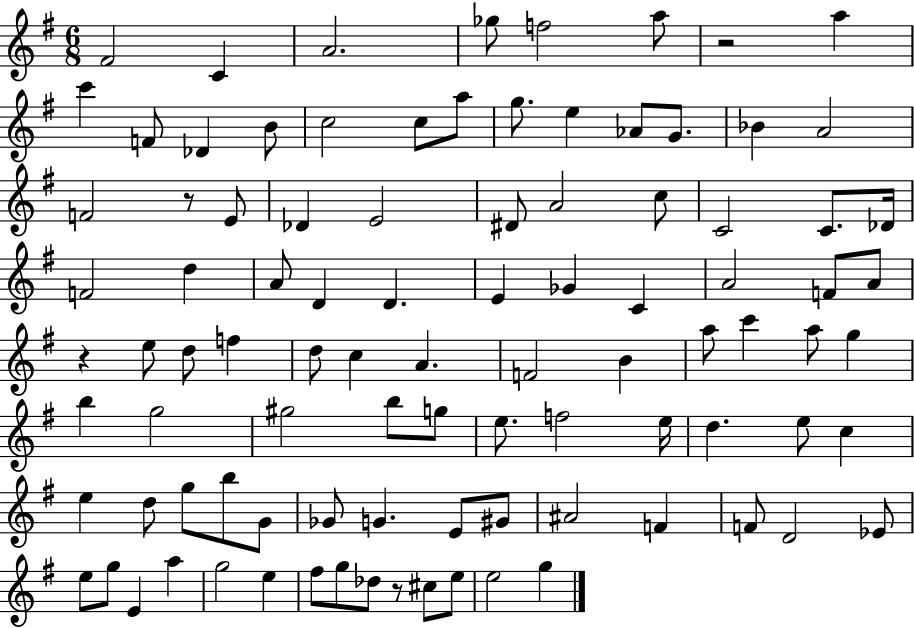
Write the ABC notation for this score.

X:1
T:
M:6/8
L:1/8
K:G
F4 C2 | A6 | _g =f4 a | z4 a2 |
c'2 =F _D2 B | c4 c a | g3/2 e2 _A G3/2 | _B2 A4 |
=F4 z E | _D2 E4 | ^D A4 c | C4 C3/2 _D/2 |
=F4 d2 | A D2 D3 | E2 _G2 C2 | A4 =F A |
z2 e d =f2 | d c2 A3 | =F4 B2 | a c'2 a g2 |
b2 g4 | ^g4 b =g | e3/2 =f4 e/2 | d3 e c2 |
e2 d g b G | _G =G3 E ^G | ^A4 =F2 | =F D4 _E |
e g E2 a2 | g4 e2 | f g _d z ^c e | e4 g2 |]